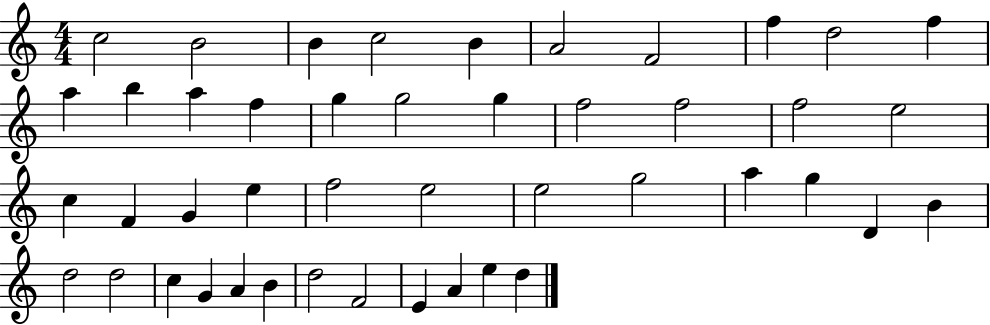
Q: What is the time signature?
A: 4/4